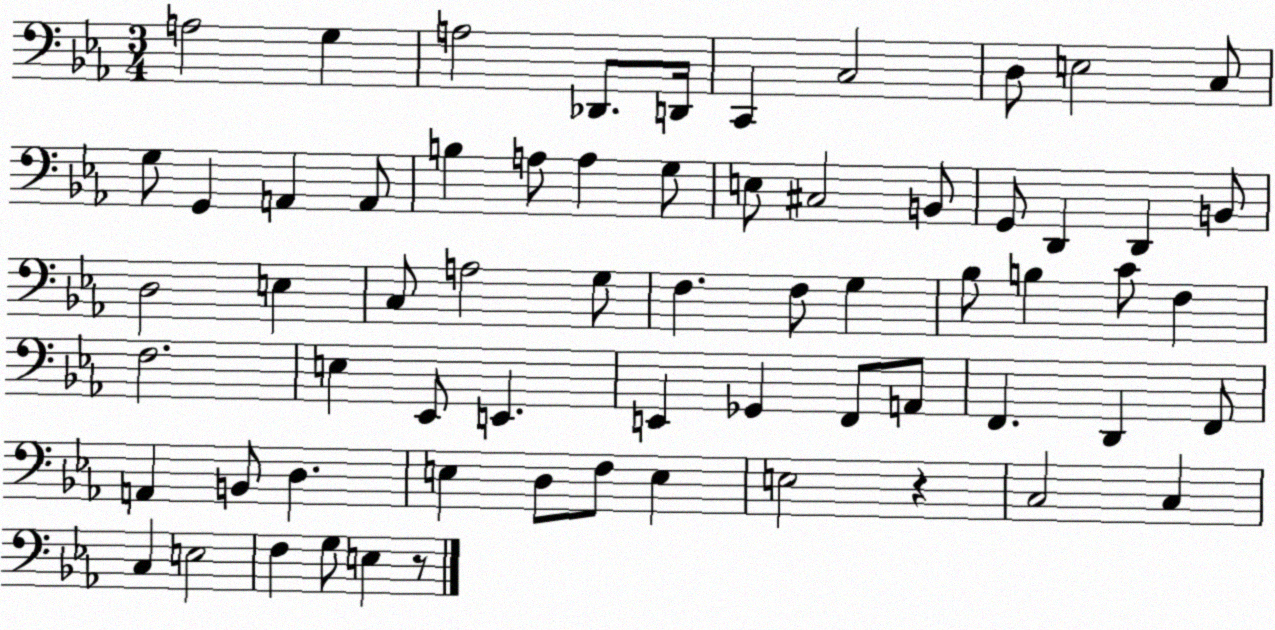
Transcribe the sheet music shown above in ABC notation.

X:1
T:
M:3/4
L:1/8
K:Eb clef=bass
=A,4 G,2 | =A,4 _D,,3/2 =D,,/2 | C,,2 C,4 | D, =E,4 C, |
G, G,,2 =A,,2 =A,, | =B,2 =A, =A,2 G, | =E, ^C,4 =B,, | G,, D,,2 D,,2 =B,, |
D,4 =E,2 | C, =A,4 G, | F,3 F, G,2 | B, =B,2 C F,2 |
F,6 | =E,2 _E,, =E,,3 | =E,,2 _G,,2 F,, =A,, | F,,3 D,,2 F,, |
=A,,2 =B,, D,3 | =E,2 D, F, =E,2 | =E,4 z2 | C,4 C,2 |
C,2 =E,4 | F,2 G, =E,2 z |]